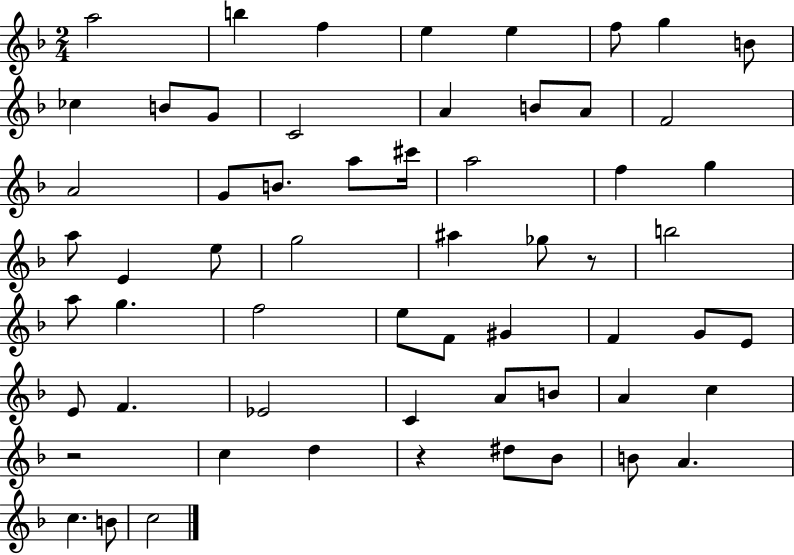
A5/h B5/q F5/q E5/q E5/q F5/e G5/q B4/e Cb5/q B4/e G4/e C4/h A4/q B4/e A4/e F4/h A4/h G4/e B4/e. A5/e C#6/s A5/h F5/q G5/q A5/e E4/q E5/e G5/h A#5/q Gb5/e R/e B5/h A5/e G5/q. F5/h E5/e F4/e G#4/q F4/q G4/e E4/e E4/e F4/q. Eb4/h C4/q A4/e B4/e A4/q C5/q R/h C5/q D5/q R/q D#5/e Bb4/e B4/e A4/q. C5/q. B4/e C5/h